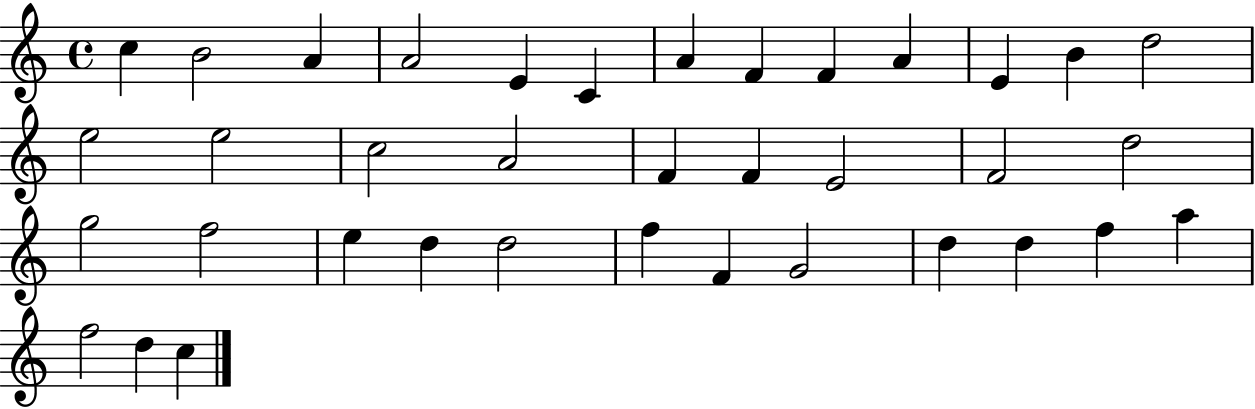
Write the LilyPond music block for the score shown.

{
  \clef treble
  \time 4/4
  \defaultTimeSignature
  \key c \major
  c''4 b'2 a'4 | a'2 e'4 c'4 | a'4 f'4 f'4 a'4 | e'4 b'4 d''2 | \break e''2 e''2 | c''2 a'2 | f'4 f'4 e'2 | f'2 d''2 | \break g''2 f''2 | e''4 d''4 d''2 | f''4 f'4 g'2 | d''4 d''4 f''4 a''4 | \break f''2 d''4 c''4 | \bar "|."
}